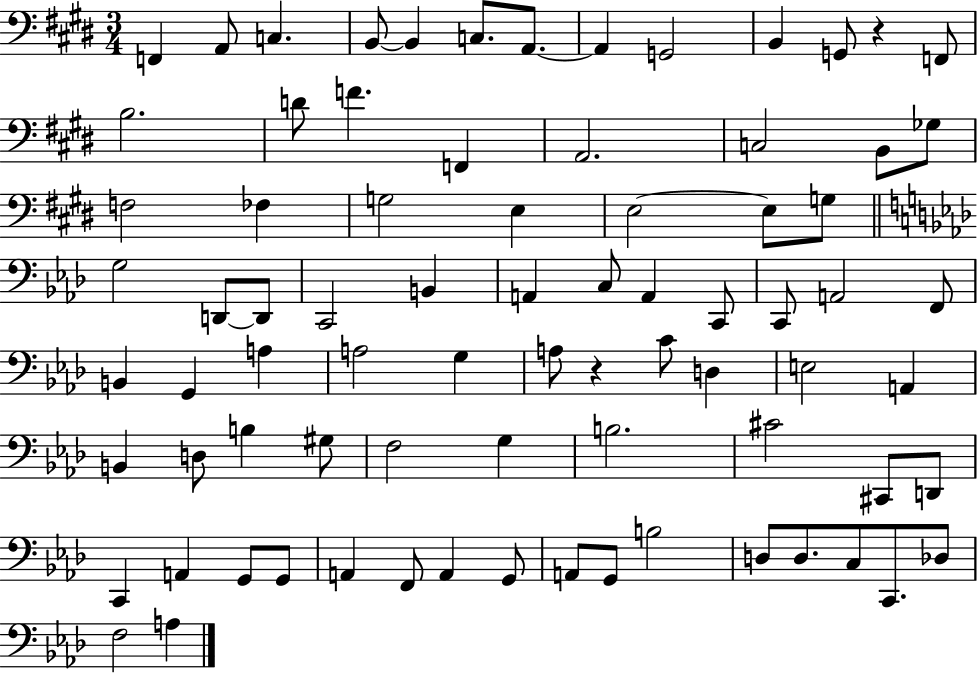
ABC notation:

X:1
T:
M:3/4
L:1/8
K:E clef=bass
=F,,2 A,, =C,3 | B,,- B,,2 =C,3/2 A,,3/2- | A,,2 =G,,4 | B,,2 =G,, z2 =F,, |
B,6 | =D =F3 =F,,2 | A,,6 | =C,4 B,, _G, |
=F,4 _F,2 | =G,4 E,2 | E,4- E, =G, ||
K:Ab clef=bass
G,4 =D,,- =D,, | C,,4 =B,,2 | =A,,2 C, =A,,2 C,, | C,, =A,,4 F,, |
=B,,2 G,,2 =A,2 | =A,4 G,2 | =A, z2 C =D,2 | =E,4 =A,,2 |
=B,,2 =D, =B,2 ^G, | F,4 G,2 | =B,6 | ^C4 ^C,, =D,, |
C,,2 =A,,2 G,, G,, | =A,,2 F,, =A,,2 G,, | =A,, G,, =B,4 | =D, =D,3/2 C, C,,3/2 _D, |
F,4 =A,2 |]